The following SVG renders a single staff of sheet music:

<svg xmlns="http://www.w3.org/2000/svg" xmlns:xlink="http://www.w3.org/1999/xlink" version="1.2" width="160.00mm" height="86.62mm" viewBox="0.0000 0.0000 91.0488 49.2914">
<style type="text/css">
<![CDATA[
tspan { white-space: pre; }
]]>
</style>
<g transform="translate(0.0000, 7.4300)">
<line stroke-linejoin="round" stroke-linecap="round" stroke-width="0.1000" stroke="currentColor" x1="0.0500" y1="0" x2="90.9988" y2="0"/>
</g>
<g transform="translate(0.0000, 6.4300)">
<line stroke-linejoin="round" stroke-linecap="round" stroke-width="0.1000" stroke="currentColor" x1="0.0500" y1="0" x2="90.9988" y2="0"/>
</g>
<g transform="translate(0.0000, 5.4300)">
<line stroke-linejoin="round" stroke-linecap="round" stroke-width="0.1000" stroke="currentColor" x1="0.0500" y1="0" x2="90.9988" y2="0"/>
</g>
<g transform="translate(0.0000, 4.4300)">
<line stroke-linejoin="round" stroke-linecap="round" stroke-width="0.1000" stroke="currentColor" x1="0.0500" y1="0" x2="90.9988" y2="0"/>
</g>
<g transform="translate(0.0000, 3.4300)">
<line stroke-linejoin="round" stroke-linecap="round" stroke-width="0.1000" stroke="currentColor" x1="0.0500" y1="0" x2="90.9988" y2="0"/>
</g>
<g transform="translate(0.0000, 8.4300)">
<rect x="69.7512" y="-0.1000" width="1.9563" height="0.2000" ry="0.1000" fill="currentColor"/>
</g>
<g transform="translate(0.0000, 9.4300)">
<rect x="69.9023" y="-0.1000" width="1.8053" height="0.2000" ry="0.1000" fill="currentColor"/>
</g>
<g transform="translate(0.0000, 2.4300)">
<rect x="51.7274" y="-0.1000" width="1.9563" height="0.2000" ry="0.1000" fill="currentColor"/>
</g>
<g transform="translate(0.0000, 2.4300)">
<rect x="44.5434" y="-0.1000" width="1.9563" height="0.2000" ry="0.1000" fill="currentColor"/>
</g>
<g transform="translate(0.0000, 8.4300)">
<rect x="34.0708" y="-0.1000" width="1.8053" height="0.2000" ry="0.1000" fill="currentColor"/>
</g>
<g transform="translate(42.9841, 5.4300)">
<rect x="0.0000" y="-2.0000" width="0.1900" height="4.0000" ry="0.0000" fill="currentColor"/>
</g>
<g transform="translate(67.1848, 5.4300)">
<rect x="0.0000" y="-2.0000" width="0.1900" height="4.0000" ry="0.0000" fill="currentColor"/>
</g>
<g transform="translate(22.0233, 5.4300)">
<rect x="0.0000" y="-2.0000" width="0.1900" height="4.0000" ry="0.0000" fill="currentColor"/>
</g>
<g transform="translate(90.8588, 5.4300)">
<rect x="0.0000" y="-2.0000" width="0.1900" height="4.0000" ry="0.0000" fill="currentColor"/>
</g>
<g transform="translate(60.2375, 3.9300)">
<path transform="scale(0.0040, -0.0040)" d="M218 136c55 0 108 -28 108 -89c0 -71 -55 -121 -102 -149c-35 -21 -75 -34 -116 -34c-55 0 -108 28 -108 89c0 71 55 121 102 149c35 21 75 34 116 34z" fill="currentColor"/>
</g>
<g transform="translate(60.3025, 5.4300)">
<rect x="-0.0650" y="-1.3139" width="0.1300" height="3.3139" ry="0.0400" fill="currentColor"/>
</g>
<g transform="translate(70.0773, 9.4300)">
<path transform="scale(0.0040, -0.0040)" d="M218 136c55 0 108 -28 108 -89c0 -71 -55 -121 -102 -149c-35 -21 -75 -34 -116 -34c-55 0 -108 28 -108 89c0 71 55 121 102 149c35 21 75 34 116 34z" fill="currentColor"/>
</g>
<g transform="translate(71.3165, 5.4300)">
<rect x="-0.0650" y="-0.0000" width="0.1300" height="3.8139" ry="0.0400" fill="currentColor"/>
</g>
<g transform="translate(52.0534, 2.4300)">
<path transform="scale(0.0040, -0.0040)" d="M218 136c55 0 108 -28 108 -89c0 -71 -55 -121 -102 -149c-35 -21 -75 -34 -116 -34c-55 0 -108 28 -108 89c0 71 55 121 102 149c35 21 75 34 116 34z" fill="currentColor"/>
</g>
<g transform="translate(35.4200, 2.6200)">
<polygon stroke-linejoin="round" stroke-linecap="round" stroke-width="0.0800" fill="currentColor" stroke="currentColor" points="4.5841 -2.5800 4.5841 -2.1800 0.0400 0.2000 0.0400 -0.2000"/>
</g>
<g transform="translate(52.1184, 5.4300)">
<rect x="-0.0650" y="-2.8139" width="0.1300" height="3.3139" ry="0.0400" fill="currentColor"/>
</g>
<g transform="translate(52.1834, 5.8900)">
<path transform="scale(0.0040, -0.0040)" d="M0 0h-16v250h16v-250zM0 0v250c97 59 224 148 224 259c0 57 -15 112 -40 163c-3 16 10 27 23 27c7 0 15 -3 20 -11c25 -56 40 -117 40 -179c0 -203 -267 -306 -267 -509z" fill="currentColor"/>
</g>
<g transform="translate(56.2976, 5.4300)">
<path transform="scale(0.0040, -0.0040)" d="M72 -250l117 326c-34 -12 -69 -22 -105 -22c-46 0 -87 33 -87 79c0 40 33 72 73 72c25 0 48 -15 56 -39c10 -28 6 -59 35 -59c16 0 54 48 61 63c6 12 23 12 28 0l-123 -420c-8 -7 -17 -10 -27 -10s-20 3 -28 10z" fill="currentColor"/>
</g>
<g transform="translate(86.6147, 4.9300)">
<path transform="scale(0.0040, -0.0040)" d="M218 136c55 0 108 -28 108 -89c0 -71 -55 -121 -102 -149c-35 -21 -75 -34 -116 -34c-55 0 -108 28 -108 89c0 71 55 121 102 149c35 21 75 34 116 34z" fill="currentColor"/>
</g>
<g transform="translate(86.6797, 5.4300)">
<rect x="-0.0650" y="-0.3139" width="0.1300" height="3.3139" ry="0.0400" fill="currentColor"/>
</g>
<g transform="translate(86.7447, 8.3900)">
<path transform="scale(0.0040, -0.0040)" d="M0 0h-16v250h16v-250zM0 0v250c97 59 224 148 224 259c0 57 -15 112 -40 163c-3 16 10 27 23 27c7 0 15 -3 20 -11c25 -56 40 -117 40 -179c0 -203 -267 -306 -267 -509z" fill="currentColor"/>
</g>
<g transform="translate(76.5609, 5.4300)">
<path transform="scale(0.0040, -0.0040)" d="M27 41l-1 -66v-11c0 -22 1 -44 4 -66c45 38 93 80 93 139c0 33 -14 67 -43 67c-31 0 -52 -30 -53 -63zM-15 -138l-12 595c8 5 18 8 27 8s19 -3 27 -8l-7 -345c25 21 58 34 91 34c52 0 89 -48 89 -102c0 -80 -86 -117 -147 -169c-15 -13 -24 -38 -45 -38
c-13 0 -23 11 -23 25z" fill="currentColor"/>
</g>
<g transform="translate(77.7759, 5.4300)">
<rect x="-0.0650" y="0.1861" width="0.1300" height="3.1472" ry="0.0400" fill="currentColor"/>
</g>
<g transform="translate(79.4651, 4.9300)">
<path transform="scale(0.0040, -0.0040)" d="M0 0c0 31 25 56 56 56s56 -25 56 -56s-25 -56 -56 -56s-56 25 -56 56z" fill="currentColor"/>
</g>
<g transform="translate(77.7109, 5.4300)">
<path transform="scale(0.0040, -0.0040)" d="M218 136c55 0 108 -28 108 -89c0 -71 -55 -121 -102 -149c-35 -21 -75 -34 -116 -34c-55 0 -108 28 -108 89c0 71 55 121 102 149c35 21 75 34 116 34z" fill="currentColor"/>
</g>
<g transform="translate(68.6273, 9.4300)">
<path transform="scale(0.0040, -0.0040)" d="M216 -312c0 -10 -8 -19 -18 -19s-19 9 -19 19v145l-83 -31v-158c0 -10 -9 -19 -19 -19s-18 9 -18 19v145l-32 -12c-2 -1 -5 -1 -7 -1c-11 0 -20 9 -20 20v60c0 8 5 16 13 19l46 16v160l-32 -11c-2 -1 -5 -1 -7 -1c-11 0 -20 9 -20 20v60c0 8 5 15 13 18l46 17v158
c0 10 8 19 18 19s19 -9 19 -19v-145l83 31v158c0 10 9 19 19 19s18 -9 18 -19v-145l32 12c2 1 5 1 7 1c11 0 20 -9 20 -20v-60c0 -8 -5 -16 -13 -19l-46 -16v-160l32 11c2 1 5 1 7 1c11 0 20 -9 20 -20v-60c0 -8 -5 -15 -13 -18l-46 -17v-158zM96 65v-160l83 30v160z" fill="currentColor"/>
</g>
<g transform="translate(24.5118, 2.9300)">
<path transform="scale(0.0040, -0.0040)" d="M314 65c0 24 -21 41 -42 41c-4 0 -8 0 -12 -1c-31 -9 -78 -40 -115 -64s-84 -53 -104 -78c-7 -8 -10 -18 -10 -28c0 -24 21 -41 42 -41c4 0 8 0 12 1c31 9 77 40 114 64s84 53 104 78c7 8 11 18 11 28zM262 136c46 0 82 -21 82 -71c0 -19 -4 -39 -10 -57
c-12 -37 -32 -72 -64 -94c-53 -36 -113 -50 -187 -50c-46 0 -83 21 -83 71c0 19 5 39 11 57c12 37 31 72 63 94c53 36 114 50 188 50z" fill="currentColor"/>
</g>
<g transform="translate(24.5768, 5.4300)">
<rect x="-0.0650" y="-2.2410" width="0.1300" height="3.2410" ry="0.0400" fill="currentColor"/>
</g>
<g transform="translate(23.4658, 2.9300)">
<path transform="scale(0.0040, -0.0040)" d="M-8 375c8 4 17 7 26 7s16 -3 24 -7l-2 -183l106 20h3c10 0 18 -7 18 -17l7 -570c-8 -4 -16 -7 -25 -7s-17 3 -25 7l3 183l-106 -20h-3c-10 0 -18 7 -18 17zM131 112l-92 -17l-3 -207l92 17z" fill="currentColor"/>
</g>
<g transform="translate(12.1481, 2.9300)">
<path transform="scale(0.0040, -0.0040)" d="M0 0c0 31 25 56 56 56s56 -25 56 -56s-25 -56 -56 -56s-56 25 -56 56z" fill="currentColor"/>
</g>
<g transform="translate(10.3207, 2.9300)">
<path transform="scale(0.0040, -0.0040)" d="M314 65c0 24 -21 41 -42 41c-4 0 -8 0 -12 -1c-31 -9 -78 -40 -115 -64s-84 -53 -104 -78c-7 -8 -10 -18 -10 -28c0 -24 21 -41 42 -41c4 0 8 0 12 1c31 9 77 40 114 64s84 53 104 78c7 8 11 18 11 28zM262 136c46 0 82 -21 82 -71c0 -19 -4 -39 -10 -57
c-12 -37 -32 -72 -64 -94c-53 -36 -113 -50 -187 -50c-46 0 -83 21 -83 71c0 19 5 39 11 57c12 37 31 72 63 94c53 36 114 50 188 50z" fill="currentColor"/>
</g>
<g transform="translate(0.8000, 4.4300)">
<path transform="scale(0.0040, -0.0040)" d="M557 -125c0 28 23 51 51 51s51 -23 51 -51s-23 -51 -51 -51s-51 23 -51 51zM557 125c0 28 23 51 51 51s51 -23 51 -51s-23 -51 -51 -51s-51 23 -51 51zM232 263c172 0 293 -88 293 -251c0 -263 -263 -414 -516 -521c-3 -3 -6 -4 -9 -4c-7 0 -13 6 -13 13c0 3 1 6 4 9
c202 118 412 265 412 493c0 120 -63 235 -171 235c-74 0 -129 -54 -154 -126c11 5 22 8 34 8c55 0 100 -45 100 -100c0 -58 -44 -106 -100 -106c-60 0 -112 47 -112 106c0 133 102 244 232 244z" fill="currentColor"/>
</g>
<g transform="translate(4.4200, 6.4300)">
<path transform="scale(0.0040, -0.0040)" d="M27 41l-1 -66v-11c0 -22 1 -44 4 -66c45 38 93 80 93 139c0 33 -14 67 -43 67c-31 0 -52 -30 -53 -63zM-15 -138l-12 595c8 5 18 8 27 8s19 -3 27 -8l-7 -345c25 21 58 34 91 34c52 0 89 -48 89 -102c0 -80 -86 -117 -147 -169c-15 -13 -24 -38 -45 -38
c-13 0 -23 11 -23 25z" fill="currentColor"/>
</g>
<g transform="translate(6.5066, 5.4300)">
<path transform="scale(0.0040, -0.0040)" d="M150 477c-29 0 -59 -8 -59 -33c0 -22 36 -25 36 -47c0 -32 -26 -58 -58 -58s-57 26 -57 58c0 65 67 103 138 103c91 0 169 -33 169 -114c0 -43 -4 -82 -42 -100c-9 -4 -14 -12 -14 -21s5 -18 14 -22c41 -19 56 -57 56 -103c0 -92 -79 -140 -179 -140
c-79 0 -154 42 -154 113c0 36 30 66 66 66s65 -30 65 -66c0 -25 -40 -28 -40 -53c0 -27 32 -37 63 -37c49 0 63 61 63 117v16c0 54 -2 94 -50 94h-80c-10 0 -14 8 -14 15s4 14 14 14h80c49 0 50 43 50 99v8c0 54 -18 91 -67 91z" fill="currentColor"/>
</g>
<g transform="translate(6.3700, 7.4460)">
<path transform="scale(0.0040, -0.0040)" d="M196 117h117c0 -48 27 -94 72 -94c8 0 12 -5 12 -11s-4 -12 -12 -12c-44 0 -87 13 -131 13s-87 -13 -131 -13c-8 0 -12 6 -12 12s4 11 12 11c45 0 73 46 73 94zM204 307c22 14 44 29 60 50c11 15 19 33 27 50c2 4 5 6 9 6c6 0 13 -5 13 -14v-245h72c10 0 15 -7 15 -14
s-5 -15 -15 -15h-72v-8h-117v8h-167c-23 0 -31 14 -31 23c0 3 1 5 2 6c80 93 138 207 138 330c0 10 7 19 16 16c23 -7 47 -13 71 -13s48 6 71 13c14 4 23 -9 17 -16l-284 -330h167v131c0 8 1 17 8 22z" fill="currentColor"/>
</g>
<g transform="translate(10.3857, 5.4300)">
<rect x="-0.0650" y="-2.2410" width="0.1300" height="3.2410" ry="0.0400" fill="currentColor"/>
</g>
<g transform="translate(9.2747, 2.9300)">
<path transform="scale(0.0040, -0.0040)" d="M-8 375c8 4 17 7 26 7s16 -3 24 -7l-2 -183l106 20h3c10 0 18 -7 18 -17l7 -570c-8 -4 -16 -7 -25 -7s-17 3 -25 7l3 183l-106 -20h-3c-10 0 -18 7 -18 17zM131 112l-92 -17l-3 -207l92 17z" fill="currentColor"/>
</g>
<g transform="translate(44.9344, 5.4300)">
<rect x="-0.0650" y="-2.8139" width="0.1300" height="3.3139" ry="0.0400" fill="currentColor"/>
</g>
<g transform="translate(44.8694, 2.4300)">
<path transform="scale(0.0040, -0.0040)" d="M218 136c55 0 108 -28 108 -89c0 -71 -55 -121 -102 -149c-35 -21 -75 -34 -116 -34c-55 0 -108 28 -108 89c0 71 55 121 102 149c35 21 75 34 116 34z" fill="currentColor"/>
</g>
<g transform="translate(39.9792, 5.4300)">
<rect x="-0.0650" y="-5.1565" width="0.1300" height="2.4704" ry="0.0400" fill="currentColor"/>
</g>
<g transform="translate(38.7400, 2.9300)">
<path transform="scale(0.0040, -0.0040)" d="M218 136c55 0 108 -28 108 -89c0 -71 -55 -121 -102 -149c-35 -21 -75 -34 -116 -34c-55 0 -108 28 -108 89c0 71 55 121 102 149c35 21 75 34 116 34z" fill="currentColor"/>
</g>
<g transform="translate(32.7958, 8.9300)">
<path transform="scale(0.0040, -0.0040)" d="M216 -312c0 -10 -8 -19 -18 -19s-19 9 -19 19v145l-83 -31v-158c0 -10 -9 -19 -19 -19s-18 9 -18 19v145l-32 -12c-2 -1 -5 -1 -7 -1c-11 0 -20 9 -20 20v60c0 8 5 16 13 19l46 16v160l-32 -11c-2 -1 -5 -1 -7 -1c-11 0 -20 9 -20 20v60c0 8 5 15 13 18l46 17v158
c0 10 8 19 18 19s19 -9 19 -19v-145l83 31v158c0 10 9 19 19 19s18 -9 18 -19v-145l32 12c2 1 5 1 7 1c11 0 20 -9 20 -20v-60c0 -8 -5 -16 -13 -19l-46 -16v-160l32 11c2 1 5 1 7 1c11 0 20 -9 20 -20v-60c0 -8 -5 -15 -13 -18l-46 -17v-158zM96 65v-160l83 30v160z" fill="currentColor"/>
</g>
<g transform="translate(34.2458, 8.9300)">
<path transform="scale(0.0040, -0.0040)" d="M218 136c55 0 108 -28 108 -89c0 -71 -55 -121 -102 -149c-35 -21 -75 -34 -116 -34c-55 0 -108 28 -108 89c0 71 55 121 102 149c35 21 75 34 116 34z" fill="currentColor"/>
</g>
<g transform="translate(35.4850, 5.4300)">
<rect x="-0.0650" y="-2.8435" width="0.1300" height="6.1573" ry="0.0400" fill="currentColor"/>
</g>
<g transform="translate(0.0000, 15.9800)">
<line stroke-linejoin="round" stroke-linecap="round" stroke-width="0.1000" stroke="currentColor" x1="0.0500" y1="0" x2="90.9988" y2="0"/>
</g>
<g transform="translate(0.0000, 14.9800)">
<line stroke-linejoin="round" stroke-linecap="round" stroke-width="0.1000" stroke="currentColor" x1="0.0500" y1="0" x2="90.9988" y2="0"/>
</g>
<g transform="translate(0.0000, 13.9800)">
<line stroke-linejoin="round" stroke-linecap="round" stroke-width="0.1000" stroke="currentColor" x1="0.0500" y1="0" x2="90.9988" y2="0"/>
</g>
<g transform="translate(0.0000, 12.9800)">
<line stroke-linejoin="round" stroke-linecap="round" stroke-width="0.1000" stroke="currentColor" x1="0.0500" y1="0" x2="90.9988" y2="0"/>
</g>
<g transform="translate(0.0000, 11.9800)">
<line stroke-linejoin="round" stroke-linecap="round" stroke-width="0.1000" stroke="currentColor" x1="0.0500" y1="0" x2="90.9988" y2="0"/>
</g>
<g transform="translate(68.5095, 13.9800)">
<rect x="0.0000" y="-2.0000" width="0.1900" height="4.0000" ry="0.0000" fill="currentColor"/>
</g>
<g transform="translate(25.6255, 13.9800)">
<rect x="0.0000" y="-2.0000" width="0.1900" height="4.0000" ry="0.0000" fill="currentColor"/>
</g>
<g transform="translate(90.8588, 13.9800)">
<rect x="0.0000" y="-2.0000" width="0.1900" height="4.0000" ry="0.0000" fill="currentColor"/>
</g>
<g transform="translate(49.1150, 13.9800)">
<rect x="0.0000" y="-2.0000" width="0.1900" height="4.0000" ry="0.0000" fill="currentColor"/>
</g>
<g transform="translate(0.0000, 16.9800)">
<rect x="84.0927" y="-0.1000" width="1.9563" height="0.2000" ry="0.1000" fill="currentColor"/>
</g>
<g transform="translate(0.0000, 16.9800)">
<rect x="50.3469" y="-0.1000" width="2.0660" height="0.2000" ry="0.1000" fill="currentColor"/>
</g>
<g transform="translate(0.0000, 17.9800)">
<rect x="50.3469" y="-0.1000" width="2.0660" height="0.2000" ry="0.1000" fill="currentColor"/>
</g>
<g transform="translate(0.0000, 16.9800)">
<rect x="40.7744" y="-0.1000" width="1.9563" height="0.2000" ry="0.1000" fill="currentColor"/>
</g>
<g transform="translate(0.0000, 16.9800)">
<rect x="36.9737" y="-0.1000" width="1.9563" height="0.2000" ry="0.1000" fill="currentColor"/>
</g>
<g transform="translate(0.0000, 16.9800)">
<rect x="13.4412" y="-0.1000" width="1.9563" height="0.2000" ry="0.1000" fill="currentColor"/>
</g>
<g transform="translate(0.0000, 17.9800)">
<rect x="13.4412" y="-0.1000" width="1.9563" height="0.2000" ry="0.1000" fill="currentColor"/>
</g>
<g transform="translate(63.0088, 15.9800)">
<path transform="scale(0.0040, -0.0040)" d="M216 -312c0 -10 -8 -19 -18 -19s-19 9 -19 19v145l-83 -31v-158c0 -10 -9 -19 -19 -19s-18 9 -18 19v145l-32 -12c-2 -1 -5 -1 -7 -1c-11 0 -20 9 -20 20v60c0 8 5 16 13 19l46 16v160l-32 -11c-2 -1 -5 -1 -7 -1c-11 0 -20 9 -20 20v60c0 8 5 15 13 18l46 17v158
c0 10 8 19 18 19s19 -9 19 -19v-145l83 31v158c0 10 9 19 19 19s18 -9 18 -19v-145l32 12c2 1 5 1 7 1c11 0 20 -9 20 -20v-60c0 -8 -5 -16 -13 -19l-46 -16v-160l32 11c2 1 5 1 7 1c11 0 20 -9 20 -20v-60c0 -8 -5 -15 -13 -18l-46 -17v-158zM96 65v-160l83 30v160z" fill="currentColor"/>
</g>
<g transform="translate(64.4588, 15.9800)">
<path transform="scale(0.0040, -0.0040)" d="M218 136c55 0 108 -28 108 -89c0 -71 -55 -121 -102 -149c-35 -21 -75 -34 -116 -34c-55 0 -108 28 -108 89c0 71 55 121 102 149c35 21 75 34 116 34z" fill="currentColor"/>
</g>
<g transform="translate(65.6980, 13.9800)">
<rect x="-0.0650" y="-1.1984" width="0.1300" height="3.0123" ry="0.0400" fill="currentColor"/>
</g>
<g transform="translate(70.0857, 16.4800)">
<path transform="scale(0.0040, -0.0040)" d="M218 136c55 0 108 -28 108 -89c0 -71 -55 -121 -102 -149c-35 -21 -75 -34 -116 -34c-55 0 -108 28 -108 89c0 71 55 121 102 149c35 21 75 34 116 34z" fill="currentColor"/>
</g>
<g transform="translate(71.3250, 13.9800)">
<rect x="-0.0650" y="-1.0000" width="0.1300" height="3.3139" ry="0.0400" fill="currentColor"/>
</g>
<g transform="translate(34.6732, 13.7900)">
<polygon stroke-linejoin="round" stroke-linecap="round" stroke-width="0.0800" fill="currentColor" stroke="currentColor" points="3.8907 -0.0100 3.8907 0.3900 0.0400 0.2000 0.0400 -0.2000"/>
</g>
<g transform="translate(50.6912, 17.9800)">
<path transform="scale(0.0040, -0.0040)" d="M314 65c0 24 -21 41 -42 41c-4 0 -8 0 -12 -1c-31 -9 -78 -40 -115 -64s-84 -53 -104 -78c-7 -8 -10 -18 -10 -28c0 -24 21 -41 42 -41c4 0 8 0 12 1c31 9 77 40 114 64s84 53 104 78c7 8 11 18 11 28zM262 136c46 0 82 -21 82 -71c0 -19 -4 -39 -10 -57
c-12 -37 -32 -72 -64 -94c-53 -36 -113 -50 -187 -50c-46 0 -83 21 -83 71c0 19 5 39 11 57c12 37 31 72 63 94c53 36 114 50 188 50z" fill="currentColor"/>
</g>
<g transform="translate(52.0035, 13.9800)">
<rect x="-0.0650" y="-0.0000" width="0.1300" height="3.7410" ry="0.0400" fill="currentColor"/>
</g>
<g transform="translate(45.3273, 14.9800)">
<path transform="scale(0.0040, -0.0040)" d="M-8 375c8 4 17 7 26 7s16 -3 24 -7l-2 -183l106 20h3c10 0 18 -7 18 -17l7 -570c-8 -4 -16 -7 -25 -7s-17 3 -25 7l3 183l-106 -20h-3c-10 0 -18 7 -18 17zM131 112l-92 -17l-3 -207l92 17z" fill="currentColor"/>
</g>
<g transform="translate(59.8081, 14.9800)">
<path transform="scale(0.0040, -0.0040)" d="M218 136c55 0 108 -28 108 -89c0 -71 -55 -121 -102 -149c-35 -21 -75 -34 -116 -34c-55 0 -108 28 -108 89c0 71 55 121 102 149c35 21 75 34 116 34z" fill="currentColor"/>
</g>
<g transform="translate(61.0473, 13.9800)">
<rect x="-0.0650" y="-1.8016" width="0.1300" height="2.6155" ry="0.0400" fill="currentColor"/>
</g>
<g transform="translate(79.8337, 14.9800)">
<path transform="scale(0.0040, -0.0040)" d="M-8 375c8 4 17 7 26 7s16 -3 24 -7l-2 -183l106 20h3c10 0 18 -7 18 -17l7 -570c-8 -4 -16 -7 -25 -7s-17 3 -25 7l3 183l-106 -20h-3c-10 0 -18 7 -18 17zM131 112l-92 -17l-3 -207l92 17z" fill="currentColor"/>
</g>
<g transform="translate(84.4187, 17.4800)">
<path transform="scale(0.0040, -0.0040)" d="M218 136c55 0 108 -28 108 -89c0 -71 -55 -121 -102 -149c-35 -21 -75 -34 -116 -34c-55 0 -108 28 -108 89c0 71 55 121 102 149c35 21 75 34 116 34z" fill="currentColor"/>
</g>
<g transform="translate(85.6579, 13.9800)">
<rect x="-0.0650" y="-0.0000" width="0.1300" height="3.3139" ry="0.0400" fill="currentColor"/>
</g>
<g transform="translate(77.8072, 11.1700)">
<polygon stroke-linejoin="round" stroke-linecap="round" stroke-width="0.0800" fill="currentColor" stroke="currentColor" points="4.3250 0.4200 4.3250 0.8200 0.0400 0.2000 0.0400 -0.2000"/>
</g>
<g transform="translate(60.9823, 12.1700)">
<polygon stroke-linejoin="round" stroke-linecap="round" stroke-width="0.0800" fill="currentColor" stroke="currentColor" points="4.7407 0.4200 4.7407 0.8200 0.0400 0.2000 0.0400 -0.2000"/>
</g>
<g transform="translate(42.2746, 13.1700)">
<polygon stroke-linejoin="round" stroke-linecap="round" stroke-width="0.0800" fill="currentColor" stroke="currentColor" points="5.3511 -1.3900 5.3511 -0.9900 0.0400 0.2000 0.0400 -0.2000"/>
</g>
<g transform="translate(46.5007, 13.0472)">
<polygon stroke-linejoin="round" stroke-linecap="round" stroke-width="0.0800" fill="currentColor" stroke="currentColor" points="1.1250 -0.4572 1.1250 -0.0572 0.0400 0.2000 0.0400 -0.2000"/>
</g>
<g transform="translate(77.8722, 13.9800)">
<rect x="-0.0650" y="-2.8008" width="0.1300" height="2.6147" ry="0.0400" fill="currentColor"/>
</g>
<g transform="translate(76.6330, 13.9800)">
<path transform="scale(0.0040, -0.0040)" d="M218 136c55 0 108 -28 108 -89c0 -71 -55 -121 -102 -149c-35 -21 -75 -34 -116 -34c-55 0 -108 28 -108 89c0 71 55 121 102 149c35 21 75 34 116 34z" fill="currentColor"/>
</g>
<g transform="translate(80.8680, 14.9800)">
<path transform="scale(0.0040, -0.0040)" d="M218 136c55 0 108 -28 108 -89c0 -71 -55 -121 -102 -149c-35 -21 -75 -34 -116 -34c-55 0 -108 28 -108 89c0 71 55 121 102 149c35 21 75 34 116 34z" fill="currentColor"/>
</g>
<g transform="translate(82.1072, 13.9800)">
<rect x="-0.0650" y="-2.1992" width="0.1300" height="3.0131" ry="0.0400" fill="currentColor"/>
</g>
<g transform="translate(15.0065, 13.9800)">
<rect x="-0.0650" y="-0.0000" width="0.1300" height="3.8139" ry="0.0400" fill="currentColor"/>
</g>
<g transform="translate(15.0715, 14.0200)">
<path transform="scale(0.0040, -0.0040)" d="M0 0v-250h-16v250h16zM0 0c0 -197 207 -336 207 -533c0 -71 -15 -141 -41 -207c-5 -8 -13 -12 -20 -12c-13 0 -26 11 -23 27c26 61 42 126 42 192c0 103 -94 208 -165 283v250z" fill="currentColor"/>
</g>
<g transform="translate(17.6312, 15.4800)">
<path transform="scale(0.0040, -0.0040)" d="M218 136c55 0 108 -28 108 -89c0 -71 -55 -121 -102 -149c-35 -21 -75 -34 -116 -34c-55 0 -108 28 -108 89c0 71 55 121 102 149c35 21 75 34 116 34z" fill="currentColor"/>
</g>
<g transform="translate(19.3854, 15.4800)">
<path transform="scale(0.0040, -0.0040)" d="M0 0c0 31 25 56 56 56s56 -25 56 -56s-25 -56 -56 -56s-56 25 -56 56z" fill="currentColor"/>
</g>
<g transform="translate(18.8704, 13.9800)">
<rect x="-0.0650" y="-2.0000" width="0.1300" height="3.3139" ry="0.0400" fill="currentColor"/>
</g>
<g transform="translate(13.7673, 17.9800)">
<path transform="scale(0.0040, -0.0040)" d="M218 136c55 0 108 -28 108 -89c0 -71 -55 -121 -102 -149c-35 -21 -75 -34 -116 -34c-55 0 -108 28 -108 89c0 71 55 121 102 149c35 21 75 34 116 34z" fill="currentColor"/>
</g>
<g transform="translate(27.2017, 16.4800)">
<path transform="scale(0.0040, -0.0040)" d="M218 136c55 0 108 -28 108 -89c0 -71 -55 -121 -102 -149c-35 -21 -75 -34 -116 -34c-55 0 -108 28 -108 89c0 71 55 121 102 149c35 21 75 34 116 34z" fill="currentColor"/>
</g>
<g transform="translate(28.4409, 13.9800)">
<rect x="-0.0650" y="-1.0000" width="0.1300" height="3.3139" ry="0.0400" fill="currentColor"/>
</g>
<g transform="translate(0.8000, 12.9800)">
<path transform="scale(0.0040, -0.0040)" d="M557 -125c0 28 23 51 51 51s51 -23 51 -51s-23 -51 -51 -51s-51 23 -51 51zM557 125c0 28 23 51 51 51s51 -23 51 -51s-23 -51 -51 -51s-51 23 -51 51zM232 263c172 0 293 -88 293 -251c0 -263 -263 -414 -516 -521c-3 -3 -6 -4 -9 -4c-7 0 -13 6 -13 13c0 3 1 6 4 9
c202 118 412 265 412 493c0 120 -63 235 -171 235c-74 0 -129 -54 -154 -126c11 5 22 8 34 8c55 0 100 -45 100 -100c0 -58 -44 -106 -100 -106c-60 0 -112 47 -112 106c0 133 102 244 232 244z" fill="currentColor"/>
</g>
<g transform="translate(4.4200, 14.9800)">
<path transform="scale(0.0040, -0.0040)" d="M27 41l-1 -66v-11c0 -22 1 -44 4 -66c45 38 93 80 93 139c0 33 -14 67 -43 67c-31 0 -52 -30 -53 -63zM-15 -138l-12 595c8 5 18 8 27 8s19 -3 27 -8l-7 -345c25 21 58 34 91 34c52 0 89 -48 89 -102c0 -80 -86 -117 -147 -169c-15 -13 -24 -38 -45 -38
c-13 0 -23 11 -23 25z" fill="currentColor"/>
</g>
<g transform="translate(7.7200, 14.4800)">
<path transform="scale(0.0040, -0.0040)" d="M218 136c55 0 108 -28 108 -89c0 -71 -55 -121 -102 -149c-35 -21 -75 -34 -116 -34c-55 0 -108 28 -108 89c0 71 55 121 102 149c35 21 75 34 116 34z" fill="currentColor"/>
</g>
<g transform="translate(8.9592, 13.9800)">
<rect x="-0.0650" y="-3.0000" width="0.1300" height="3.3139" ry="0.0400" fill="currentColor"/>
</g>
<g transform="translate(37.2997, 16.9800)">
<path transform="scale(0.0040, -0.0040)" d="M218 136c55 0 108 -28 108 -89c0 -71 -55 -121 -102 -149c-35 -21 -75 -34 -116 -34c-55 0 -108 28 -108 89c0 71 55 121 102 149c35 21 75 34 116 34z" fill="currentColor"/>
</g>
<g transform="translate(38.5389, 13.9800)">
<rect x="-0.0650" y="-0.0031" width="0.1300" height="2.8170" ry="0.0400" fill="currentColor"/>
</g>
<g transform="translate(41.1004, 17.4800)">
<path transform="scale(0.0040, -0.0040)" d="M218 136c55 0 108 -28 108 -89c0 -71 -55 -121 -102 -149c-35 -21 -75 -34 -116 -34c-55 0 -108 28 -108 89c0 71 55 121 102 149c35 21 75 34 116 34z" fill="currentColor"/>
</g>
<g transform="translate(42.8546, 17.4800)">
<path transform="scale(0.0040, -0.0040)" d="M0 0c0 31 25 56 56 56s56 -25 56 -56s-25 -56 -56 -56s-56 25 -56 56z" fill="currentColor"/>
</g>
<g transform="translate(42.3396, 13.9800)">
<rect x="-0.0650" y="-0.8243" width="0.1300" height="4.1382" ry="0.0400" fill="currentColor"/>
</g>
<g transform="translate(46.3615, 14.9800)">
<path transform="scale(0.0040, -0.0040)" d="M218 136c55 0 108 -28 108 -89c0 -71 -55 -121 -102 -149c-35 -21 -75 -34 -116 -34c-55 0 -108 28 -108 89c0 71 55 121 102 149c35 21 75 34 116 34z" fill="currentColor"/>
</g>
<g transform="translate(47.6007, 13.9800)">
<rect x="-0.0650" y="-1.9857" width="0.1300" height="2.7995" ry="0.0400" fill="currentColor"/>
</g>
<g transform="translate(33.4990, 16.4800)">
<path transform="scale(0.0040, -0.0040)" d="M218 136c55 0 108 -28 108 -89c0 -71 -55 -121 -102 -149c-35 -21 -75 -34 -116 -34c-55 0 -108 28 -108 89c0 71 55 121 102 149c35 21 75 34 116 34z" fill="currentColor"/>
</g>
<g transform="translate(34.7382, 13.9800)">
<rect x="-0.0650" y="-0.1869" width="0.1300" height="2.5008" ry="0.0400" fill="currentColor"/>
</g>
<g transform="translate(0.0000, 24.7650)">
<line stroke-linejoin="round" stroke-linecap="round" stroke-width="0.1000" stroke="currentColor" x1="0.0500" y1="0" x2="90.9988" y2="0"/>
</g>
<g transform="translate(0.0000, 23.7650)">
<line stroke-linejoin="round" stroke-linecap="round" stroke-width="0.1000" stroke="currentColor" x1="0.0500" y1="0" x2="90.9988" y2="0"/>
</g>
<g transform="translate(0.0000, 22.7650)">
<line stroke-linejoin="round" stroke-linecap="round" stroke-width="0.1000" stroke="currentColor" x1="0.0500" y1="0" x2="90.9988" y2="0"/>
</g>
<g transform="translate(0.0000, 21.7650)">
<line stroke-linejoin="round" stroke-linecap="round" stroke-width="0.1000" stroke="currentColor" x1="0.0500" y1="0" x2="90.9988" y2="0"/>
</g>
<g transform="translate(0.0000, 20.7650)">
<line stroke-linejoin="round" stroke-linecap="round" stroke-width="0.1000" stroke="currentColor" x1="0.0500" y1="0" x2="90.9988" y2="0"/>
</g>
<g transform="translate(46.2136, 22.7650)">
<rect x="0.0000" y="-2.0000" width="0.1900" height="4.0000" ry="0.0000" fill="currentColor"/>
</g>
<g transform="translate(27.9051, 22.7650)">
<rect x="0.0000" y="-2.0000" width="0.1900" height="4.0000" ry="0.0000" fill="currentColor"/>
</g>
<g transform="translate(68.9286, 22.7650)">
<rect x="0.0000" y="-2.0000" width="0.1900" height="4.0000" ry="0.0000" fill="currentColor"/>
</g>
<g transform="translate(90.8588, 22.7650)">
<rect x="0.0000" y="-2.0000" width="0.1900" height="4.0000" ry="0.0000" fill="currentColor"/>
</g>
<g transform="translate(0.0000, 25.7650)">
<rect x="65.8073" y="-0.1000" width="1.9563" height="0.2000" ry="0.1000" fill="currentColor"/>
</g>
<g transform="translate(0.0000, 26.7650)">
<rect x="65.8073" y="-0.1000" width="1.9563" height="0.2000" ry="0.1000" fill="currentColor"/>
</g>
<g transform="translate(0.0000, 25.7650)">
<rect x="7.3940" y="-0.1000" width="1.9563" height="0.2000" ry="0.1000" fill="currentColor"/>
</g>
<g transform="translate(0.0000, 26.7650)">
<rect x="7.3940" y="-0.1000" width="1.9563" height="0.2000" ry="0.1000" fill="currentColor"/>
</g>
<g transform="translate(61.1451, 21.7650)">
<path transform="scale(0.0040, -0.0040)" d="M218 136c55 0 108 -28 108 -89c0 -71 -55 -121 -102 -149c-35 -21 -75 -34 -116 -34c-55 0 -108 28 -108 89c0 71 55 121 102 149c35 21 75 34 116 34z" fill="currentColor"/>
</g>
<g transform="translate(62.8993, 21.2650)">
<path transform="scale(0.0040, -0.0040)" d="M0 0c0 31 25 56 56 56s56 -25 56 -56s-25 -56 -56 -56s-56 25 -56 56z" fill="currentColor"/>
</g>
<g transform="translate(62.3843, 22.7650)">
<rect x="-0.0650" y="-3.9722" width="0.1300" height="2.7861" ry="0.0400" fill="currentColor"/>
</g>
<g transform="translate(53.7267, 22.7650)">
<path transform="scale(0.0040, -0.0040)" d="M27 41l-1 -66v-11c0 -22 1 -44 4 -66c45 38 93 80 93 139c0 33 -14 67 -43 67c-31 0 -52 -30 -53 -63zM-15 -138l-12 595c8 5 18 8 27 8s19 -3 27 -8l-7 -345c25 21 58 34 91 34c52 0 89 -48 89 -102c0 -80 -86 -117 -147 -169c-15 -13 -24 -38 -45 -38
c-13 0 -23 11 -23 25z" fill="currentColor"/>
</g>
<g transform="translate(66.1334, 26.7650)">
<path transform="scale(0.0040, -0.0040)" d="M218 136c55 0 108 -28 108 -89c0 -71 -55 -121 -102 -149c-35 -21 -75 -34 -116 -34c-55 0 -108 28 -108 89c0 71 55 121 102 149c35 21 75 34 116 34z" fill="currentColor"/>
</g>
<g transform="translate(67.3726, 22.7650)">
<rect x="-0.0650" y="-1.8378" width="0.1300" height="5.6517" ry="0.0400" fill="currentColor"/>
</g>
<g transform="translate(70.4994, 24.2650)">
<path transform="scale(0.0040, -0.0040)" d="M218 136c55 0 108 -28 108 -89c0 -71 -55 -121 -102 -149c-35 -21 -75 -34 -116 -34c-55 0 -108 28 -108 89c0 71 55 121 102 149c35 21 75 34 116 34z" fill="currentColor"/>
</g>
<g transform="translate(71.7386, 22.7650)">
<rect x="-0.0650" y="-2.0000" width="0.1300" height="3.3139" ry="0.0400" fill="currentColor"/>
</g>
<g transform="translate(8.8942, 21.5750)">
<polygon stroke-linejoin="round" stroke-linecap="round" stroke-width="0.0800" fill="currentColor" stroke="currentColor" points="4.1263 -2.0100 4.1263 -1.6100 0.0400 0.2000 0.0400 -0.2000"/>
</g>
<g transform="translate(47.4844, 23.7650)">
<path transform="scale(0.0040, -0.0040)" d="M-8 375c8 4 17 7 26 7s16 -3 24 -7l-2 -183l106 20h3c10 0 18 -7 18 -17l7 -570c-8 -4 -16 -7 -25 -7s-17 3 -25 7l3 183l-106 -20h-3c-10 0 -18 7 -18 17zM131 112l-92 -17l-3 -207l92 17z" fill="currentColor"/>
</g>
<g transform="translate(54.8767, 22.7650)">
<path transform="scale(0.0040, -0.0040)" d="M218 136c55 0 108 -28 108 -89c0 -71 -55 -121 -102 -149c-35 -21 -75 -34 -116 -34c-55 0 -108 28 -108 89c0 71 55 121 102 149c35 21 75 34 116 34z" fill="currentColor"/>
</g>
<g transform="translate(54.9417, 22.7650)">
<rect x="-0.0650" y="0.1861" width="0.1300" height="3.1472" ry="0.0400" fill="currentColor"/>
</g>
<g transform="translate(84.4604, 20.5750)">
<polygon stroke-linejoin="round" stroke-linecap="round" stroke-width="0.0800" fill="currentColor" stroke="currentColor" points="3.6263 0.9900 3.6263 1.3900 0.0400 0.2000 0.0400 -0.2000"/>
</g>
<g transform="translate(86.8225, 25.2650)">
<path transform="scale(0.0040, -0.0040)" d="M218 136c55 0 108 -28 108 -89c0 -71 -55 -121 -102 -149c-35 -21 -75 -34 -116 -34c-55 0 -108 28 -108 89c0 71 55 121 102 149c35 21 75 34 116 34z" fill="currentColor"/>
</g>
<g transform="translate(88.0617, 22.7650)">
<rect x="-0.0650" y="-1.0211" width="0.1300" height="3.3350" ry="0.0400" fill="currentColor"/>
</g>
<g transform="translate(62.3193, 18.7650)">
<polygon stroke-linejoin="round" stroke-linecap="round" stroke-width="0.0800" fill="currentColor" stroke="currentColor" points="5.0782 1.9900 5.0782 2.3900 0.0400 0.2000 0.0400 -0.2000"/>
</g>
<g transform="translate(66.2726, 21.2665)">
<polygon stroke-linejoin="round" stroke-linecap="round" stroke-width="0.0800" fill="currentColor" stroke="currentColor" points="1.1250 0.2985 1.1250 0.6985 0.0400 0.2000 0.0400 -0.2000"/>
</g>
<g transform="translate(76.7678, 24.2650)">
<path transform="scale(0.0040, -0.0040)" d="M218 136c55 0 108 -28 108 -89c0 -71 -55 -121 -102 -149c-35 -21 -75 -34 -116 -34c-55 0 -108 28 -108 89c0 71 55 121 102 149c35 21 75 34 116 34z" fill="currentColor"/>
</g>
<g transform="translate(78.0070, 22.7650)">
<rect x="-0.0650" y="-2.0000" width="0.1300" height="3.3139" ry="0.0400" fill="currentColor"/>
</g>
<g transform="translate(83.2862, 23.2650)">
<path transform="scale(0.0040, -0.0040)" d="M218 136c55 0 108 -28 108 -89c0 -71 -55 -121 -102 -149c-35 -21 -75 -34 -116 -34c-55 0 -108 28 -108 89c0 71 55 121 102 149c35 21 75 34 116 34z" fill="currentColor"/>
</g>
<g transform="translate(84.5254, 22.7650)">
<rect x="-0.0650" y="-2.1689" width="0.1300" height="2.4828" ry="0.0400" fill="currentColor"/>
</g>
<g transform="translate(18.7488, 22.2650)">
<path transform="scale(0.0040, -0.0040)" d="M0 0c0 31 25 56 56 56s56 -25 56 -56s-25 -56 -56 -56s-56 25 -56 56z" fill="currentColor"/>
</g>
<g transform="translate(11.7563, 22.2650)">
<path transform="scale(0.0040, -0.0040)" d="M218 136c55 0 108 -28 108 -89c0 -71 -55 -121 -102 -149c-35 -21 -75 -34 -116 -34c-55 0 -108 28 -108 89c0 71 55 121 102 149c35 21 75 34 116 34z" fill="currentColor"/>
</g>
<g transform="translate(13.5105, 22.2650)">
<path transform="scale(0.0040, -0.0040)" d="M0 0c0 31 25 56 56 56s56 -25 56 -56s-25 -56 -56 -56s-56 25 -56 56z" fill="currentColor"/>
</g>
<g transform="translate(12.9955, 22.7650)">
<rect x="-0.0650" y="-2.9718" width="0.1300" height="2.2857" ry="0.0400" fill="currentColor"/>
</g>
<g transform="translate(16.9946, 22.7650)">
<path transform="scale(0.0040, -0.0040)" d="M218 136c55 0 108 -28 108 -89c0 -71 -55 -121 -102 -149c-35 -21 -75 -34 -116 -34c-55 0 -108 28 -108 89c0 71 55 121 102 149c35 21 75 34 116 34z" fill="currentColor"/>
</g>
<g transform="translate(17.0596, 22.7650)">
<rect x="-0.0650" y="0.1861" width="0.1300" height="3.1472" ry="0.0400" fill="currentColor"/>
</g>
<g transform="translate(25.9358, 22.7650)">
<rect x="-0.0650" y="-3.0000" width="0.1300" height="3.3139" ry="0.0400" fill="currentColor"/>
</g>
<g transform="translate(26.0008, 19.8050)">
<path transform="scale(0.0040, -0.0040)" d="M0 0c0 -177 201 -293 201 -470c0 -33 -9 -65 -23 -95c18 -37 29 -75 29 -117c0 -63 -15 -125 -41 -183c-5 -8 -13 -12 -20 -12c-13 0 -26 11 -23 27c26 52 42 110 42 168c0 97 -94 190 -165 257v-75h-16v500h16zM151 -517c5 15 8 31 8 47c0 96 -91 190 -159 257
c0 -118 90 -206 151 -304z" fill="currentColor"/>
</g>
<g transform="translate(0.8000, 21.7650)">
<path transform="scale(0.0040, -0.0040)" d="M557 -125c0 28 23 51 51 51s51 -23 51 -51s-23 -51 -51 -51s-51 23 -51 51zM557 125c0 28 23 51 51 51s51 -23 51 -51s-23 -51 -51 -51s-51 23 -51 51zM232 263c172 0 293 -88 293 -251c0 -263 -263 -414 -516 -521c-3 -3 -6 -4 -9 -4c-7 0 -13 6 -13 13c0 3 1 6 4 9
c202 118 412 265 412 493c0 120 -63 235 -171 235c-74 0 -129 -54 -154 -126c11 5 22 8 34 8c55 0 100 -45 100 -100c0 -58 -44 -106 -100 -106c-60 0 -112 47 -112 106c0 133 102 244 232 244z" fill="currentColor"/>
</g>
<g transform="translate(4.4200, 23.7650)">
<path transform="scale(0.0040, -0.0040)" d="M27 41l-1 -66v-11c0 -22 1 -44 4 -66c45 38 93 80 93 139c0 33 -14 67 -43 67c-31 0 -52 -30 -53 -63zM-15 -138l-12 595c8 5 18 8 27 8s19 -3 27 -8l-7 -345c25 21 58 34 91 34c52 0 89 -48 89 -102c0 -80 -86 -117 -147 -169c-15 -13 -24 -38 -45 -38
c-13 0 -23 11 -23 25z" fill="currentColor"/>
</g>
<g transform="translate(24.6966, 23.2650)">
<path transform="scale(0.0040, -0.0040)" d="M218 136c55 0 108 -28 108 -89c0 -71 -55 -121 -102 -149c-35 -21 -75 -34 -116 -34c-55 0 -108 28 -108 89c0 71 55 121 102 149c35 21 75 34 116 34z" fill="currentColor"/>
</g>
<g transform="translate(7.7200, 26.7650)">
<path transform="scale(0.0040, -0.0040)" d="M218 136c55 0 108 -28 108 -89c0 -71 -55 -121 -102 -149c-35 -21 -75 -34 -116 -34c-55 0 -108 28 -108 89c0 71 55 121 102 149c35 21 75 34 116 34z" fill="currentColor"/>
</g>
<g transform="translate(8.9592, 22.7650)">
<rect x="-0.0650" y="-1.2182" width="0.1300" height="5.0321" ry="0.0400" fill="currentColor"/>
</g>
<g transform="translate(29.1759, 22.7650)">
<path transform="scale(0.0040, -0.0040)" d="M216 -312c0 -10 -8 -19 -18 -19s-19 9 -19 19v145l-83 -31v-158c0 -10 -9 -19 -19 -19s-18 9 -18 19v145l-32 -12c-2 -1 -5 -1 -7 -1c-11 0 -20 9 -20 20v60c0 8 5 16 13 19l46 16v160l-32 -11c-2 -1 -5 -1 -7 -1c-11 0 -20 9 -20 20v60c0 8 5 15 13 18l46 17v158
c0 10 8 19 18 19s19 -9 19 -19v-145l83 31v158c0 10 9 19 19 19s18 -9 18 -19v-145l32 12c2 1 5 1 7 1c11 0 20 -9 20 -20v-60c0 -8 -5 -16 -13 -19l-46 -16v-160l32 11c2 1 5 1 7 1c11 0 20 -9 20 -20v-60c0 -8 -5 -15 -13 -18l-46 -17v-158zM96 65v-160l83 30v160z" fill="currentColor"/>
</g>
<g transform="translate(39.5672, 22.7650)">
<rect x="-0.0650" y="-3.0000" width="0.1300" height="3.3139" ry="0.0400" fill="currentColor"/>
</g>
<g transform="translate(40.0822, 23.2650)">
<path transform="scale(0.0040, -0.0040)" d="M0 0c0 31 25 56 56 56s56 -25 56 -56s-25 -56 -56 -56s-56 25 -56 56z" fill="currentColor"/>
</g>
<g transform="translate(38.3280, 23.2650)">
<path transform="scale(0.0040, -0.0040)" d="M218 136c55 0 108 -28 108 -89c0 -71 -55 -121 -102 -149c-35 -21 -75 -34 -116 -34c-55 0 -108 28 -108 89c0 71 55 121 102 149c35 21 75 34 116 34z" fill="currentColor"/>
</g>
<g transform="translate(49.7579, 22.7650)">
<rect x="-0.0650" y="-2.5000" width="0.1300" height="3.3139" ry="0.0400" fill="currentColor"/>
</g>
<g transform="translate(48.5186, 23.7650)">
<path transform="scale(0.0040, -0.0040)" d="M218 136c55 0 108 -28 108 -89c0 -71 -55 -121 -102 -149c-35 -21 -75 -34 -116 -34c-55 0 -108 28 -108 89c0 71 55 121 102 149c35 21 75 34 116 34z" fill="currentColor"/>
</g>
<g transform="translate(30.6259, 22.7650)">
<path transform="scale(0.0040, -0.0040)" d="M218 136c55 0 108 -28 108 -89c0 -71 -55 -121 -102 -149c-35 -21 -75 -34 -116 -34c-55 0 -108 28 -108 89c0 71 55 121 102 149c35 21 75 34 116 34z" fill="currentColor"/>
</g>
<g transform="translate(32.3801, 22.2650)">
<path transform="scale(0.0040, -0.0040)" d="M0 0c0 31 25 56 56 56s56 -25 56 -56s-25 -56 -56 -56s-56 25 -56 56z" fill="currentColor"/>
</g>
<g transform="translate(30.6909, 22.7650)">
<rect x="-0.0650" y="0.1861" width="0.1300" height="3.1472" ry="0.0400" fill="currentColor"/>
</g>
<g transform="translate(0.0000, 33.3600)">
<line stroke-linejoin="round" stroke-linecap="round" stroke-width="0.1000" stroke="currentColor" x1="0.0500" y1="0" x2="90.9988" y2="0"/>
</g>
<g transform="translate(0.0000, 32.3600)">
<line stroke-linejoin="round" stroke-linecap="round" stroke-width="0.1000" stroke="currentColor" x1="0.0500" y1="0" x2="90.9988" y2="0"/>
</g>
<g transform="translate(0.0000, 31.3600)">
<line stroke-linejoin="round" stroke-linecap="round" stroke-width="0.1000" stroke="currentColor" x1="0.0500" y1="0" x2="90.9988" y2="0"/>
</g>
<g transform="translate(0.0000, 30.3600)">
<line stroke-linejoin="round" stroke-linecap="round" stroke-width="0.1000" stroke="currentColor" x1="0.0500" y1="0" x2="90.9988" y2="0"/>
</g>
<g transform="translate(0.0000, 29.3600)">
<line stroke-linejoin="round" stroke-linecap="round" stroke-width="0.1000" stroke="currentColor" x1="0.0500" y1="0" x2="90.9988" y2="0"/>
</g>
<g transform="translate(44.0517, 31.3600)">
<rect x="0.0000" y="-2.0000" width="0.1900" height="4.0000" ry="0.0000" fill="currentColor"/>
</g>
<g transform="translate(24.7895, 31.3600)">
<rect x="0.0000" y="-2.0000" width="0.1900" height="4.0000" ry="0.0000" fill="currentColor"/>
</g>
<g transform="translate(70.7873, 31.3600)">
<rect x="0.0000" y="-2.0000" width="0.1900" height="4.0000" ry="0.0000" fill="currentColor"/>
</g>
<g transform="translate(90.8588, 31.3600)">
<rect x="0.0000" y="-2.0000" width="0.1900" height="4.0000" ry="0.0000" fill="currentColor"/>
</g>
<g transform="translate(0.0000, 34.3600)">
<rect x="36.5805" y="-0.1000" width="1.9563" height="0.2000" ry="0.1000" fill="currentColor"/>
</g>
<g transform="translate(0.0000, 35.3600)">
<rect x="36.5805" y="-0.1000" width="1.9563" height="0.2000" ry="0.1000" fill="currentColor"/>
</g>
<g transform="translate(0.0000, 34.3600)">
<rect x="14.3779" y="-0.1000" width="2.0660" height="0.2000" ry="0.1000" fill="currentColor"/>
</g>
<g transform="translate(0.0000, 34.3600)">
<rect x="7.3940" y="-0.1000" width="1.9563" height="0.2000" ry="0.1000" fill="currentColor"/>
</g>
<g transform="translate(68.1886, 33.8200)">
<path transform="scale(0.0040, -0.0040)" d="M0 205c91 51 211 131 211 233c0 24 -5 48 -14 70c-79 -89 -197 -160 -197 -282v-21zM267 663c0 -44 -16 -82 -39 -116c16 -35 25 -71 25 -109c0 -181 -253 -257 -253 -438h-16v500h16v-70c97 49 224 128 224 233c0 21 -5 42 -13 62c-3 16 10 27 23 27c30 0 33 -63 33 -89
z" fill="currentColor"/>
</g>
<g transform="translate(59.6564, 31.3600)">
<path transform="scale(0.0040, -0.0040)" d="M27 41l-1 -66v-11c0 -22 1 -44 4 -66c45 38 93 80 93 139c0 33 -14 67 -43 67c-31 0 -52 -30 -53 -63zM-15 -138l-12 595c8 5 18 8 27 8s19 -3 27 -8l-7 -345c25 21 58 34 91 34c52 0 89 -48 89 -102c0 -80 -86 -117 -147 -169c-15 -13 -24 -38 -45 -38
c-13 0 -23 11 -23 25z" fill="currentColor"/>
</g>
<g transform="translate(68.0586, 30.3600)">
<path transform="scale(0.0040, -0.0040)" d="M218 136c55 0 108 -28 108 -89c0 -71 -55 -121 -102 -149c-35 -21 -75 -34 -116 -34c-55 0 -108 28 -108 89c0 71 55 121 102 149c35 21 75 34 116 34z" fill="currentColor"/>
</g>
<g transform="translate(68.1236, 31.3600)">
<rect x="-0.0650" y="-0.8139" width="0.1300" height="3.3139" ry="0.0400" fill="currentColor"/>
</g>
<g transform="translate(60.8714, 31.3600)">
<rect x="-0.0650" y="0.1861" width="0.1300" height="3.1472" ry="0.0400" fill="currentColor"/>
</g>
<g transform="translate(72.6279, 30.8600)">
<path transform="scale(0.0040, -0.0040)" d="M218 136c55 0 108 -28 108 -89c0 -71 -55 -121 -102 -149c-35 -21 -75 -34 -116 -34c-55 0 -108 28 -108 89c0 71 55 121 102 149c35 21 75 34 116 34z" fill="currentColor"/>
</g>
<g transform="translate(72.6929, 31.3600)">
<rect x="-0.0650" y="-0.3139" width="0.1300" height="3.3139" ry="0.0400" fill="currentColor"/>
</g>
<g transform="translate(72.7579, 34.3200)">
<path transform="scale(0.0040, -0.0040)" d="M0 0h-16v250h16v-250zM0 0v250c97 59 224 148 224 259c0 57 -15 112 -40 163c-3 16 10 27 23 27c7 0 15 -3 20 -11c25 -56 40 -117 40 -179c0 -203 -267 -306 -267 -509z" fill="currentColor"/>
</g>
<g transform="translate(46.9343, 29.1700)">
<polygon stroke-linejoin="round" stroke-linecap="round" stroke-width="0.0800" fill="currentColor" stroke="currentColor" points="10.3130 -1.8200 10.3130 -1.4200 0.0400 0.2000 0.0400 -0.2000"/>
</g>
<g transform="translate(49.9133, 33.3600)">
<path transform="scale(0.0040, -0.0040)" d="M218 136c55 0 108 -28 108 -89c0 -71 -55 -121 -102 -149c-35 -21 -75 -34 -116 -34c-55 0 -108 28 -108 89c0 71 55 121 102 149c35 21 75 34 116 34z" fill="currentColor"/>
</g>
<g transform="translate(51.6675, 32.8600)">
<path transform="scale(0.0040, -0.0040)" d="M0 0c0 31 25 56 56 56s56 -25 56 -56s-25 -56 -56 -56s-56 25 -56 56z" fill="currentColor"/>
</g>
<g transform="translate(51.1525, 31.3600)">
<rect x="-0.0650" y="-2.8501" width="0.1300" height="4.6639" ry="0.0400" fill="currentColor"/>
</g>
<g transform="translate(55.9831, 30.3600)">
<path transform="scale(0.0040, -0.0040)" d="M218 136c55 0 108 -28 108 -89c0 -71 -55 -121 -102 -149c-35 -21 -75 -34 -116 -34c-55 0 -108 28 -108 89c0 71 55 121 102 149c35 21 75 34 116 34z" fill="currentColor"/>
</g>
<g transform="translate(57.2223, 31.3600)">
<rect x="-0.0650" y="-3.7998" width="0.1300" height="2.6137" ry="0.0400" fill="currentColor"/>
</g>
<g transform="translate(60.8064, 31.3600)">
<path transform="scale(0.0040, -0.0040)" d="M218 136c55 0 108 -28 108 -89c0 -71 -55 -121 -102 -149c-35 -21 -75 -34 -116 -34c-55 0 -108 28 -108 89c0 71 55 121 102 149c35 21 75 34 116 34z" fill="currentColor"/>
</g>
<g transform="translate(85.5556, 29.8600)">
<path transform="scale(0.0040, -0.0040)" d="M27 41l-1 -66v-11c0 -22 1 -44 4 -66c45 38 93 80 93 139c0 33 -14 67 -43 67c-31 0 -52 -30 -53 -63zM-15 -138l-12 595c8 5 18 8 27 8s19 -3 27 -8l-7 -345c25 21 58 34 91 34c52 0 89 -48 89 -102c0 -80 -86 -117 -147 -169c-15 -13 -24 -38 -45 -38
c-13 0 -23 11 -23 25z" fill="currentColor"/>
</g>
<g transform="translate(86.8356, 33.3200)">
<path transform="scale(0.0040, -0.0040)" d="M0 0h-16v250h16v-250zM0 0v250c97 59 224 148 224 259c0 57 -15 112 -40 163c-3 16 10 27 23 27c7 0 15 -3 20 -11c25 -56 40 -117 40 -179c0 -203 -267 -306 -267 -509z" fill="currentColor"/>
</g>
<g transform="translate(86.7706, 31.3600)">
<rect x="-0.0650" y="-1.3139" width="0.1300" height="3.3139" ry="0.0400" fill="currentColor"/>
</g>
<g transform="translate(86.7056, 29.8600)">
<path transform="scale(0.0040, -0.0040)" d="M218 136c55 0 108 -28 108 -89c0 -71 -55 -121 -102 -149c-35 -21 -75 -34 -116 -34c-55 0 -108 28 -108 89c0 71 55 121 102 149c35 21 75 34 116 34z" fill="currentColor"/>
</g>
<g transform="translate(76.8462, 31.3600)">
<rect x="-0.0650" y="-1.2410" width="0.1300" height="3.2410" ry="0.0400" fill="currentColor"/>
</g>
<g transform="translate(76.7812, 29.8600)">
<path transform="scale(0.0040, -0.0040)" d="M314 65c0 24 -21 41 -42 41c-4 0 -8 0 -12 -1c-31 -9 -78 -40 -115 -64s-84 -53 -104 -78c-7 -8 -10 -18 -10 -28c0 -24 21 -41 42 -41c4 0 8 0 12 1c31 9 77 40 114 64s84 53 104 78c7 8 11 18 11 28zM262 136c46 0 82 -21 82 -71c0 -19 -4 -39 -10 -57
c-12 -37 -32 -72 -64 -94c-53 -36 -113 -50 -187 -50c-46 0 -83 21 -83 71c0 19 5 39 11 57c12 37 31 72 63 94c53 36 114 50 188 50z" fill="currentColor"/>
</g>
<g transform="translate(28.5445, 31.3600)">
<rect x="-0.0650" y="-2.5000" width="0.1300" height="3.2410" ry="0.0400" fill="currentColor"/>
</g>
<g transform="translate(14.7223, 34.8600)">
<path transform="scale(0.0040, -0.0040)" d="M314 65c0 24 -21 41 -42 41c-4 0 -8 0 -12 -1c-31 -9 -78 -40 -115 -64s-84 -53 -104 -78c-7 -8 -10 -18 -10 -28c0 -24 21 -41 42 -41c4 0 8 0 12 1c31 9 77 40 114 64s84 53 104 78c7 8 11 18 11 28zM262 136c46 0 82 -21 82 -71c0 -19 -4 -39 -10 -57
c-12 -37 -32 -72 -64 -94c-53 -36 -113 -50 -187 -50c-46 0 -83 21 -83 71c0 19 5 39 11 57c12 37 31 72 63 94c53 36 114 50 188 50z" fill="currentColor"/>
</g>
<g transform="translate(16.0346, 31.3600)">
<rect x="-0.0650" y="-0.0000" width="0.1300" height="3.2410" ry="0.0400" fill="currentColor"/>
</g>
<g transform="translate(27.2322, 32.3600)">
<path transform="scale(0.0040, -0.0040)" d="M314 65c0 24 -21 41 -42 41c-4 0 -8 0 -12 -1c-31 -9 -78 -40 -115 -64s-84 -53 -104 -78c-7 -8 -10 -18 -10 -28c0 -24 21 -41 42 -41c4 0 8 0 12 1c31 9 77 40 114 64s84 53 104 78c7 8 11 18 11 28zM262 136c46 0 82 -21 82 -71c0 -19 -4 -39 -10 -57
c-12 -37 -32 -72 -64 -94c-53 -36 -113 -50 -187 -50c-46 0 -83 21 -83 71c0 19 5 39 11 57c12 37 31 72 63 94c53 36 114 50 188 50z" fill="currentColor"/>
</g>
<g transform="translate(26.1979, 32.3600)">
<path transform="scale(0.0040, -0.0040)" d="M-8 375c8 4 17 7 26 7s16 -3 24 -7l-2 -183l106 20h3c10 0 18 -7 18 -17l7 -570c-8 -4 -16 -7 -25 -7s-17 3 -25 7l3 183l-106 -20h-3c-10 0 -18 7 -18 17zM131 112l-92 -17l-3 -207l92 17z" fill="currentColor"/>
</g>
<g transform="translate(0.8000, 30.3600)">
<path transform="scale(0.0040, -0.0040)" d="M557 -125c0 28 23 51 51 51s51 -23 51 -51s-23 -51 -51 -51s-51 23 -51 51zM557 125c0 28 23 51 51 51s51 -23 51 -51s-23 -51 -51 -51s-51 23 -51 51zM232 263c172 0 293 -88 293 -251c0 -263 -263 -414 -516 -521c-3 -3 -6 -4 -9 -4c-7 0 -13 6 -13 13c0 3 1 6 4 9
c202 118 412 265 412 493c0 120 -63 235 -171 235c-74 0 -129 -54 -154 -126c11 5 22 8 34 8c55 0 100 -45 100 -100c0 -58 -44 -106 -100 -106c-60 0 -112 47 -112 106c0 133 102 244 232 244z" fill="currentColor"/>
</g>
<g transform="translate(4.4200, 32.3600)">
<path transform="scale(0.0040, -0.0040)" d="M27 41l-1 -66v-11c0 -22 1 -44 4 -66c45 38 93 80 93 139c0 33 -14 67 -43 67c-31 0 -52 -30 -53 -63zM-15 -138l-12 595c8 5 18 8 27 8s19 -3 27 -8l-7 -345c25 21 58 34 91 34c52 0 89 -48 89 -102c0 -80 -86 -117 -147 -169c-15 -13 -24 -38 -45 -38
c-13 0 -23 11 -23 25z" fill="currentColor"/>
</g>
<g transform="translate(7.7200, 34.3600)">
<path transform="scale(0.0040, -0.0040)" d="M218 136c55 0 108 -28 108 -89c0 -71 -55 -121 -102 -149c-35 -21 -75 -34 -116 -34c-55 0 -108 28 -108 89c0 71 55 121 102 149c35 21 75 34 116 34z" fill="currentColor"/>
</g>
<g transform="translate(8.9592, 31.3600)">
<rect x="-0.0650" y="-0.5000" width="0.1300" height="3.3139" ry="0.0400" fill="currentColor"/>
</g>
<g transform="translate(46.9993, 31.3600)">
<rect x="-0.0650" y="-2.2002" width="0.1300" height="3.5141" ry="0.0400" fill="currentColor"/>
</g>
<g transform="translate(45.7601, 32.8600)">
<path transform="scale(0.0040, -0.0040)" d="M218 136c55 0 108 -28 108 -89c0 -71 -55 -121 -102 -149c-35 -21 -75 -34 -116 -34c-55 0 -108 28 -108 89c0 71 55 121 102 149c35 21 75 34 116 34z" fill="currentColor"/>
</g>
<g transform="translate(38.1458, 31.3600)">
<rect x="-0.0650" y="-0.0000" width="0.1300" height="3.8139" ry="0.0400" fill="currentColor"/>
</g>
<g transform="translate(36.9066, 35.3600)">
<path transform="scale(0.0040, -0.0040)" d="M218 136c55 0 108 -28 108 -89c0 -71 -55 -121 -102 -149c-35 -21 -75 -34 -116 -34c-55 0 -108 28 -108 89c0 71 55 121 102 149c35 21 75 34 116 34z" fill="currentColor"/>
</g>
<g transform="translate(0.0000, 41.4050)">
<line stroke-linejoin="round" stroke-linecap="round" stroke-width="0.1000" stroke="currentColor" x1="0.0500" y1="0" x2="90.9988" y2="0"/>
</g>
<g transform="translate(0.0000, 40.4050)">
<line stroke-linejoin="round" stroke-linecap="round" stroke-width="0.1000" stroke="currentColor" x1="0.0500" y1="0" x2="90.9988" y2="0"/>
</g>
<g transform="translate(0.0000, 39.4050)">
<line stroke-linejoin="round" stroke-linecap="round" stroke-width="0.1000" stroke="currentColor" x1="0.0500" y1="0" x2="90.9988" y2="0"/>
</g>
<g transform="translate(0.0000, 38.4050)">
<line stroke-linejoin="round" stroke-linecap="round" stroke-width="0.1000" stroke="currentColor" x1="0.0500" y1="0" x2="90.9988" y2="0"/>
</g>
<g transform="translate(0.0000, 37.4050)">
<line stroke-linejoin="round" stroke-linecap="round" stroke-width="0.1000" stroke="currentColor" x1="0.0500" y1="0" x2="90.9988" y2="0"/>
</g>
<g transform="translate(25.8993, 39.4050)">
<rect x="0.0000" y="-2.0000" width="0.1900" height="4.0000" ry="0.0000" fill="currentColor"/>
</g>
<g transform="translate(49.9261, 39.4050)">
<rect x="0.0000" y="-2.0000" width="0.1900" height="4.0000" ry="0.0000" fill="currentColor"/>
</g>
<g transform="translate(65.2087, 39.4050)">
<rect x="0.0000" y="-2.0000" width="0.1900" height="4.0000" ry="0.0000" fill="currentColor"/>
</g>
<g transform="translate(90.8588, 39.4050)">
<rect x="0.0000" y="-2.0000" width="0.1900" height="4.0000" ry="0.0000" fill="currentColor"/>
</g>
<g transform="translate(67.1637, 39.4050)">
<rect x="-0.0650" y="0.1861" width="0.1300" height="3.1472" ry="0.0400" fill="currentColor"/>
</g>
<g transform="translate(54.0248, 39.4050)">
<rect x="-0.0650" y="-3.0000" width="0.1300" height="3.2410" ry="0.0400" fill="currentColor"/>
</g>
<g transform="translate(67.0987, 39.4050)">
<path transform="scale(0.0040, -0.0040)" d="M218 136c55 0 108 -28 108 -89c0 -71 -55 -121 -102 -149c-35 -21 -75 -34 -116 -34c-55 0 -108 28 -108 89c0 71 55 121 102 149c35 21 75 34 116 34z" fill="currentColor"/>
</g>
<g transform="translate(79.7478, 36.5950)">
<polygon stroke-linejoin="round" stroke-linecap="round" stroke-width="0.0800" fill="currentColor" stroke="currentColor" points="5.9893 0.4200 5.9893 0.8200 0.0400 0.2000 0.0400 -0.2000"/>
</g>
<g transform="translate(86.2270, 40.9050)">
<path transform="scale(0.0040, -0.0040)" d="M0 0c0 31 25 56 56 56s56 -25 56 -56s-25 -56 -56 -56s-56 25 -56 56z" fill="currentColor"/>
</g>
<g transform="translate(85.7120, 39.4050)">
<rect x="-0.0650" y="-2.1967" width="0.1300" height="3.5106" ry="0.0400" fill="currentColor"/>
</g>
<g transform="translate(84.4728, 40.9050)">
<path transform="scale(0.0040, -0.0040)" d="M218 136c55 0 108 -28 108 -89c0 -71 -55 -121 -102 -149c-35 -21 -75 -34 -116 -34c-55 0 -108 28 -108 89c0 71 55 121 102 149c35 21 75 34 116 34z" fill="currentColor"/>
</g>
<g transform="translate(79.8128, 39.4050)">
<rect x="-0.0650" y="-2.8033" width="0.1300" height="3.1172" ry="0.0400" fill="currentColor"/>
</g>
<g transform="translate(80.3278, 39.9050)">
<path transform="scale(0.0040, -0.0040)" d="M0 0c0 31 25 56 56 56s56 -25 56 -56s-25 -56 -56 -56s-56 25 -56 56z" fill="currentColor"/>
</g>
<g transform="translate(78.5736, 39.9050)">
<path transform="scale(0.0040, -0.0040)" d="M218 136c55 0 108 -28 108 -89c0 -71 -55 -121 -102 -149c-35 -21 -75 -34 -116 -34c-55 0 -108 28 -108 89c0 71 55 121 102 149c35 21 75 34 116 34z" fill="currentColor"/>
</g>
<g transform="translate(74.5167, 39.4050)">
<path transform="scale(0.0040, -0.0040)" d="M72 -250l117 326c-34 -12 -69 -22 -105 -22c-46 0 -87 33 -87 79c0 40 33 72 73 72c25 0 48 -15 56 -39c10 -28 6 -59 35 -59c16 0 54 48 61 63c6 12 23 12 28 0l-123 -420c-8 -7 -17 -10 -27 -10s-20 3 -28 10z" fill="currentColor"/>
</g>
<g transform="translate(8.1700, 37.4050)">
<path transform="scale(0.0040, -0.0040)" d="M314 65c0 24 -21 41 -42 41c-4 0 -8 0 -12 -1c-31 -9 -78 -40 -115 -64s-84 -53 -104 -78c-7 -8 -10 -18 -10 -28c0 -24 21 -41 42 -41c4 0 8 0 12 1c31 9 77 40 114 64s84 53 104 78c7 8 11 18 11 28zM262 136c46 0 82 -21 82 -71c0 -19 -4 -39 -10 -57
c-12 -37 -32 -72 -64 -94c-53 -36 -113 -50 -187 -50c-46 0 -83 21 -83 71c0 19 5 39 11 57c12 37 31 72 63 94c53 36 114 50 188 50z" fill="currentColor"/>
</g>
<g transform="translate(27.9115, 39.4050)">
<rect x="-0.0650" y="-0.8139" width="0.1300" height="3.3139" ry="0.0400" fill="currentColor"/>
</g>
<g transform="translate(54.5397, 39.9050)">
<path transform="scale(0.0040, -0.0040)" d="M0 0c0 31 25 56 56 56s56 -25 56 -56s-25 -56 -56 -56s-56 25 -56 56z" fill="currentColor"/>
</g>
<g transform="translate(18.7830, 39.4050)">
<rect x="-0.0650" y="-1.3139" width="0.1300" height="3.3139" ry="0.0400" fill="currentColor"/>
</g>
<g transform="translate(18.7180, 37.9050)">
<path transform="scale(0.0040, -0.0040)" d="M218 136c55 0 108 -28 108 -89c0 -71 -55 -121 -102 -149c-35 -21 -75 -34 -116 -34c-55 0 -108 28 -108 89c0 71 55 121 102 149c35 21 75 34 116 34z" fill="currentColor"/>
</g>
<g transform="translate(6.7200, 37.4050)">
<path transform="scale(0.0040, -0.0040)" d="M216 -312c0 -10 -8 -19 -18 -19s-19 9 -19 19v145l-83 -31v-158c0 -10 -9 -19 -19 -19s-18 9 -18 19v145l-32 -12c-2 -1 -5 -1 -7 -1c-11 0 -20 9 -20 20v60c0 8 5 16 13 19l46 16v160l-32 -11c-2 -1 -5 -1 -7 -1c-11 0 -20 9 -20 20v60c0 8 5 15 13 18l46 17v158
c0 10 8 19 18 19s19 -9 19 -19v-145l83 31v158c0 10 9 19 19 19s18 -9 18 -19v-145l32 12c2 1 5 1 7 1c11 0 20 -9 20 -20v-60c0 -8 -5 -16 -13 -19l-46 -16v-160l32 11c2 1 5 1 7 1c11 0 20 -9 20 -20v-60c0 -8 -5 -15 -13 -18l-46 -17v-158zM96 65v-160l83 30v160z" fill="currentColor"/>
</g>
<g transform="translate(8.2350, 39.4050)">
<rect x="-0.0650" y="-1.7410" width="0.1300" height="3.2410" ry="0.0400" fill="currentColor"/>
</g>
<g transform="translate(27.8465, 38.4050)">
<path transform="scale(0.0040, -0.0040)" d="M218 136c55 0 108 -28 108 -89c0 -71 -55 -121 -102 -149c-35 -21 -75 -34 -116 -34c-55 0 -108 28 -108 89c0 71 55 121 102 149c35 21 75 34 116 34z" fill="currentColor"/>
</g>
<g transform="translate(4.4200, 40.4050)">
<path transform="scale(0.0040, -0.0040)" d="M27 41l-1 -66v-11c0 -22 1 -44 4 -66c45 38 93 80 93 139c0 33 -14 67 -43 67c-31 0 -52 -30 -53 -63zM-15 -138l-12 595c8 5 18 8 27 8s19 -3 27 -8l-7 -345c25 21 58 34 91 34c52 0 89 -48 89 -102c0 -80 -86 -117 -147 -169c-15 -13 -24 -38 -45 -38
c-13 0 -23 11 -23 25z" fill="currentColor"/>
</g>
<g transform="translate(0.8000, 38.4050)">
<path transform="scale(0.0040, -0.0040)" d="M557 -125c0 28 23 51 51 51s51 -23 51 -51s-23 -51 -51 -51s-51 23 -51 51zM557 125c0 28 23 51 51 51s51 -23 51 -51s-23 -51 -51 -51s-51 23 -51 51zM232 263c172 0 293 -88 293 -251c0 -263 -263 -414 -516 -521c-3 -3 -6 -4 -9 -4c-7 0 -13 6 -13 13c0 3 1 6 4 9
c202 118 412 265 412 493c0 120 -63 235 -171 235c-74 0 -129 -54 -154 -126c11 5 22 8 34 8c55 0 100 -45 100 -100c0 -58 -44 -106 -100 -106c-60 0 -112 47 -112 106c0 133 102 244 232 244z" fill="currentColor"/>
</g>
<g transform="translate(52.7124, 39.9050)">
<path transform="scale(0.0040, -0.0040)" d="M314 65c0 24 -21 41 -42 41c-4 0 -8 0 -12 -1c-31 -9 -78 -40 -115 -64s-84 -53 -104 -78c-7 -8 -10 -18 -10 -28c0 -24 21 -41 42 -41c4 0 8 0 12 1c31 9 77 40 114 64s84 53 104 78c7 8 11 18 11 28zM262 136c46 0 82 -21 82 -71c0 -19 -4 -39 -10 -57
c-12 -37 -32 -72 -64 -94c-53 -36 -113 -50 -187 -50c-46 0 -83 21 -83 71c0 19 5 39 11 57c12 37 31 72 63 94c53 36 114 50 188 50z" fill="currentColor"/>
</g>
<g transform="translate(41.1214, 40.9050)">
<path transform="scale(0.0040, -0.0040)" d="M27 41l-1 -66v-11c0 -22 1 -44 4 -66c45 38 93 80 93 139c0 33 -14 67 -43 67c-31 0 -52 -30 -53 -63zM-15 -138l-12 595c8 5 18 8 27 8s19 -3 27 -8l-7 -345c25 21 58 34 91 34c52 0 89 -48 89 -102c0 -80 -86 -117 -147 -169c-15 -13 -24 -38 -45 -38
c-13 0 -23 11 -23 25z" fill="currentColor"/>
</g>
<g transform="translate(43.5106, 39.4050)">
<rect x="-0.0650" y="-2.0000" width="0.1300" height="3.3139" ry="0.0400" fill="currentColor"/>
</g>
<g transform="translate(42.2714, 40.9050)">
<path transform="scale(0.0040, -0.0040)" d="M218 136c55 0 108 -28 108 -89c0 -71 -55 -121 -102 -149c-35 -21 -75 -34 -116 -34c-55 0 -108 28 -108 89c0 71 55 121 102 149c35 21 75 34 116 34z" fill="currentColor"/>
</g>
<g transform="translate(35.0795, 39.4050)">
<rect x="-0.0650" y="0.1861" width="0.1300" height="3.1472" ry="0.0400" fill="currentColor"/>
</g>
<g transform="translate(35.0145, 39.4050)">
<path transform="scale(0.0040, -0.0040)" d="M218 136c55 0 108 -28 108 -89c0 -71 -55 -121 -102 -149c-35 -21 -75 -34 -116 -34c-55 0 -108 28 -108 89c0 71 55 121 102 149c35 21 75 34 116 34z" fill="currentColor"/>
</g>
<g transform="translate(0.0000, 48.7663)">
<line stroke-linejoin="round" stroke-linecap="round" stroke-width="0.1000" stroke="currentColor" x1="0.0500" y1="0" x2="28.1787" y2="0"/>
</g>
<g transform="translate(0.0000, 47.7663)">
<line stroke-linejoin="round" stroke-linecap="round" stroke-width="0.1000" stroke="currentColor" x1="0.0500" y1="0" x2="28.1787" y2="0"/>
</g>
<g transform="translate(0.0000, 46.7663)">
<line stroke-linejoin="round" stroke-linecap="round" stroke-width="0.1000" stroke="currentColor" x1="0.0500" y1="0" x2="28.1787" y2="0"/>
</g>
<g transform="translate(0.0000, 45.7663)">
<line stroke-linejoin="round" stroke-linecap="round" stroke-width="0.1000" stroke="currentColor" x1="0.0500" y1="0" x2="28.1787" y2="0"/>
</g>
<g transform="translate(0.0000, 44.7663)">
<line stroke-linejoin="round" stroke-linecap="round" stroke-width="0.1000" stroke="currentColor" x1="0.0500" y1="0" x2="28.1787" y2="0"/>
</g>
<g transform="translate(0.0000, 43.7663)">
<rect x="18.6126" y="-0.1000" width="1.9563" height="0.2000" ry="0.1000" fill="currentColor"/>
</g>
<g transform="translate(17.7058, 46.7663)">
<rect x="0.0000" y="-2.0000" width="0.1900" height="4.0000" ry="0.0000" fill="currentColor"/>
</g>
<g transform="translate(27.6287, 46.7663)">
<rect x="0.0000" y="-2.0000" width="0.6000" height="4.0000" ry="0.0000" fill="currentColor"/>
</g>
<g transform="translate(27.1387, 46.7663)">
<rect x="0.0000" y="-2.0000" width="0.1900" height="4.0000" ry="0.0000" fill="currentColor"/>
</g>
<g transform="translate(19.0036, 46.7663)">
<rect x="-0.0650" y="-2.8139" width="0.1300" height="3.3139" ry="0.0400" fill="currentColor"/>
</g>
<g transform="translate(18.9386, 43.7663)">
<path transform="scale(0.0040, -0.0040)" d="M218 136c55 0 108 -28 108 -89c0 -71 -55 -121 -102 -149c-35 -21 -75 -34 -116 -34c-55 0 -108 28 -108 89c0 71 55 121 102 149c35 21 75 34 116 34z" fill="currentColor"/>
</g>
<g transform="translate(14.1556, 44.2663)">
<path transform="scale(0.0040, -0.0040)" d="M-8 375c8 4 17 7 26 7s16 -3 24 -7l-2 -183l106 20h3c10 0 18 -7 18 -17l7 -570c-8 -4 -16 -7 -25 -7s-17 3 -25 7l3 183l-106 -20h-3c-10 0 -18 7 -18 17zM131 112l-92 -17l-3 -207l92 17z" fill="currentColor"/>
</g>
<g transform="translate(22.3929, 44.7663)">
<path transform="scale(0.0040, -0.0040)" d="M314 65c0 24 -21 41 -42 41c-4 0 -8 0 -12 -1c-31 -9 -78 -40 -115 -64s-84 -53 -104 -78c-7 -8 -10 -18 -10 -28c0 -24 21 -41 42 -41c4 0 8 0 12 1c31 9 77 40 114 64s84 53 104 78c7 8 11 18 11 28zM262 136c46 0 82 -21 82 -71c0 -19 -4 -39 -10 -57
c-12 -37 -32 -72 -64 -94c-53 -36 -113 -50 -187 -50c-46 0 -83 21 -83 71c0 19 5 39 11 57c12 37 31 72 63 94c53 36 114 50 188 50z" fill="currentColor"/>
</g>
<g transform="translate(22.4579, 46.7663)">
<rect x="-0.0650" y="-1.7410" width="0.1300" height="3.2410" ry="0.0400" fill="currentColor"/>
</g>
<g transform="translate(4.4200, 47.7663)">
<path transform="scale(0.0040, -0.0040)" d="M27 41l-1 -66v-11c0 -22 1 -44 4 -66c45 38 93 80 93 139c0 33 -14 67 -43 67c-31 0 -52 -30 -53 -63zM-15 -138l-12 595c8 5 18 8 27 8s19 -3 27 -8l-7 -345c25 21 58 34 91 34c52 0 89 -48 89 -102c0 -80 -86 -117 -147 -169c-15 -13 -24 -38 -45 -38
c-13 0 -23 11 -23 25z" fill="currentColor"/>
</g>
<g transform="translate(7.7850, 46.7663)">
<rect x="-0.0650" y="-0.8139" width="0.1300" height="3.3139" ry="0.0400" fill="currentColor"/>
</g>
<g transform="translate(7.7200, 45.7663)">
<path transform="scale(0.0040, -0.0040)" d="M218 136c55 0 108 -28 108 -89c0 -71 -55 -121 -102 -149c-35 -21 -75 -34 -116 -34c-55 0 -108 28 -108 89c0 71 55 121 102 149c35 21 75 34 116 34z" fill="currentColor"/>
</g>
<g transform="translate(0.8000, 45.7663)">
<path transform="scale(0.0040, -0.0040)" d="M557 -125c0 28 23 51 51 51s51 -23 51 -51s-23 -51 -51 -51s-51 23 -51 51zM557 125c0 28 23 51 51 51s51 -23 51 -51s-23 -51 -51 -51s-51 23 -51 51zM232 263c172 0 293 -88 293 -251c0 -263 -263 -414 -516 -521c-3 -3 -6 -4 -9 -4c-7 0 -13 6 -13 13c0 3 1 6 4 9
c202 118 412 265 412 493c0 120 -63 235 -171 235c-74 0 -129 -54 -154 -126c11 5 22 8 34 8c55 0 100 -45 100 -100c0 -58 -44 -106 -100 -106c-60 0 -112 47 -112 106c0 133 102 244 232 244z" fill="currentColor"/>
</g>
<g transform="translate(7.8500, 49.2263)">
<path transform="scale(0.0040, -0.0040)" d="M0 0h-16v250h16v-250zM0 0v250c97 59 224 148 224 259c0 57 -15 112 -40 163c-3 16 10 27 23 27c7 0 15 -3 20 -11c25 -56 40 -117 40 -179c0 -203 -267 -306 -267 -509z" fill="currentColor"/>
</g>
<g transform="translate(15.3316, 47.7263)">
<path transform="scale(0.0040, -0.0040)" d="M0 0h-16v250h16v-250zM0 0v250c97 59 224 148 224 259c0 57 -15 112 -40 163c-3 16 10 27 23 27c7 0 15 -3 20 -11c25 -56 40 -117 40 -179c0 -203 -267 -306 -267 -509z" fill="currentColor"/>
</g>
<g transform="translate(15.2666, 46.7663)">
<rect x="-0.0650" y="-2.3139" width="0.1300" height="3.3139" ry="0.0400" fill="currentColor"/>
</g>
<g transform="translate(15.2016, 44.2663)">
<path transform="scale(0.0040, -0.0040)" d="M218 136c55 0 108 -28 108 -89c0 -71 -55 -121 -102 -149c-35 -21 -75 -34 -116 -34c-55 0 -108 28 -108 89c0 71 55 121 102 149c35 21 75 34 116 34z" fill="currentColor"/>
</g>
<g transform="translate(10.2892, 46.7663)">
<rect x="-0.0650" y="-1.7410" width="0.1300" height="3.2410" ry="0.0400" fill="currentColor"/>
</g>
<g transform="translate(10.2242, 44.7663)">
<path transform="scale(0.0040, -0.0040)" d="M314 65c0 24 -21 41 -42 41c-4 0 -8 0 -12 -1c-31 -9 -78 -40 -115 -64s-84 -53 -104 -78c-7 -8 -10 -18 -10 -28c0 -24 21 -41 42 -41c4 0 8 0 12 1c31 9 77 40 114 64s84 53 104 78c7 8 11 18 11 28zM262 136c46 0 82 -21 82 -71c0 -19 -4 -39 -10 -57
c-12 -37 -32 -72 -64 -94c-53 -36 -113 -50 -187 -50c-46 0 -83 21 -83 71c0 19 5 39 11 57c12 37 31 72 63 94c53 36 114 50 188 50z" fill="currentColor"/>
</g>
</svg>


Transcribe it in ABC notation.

X:1
T:
M:3/4
L:1/8
K:F clef=bass
=B,6 | =B,4 ^D,, =B, | C2 C z G,2 | ^C,,2 _D,3 E, |
C,2 C,, A,,3 | F,,2 F,, E,, D,,3/2 =B,,/2 | C,,4 B,, ^G,, | F,,2 D, =B,, D,,2 |
C,, E,3/2 D,3 C,/2 | ^D,3 C,3 | =B,,2 _D,2 F,3/2 C,,/2 | A,,2 A,,2 C, F,, |
E,,2 D,,4 | =B,,4 C,,2 | A,, G,,3/2 F, _D,2 F,/2 | E, G,4 _G, |
^A,4 G,2 | F,2 D,2 _A,,2 | C,6 | D,2 z C,3/2 A,,3/2 |
F, A,4 =B, | C2 A,4 |]